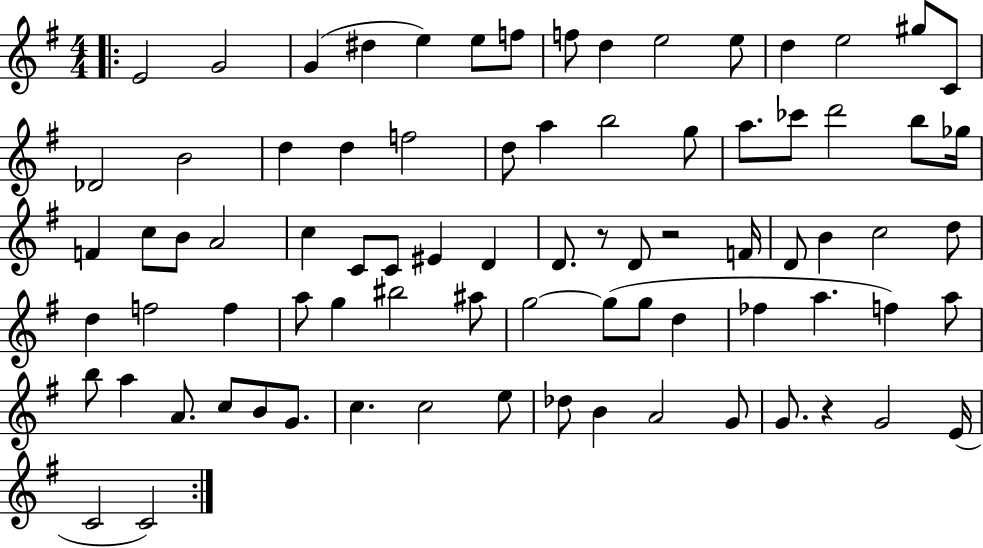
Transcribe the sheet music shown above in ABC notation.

X:1
T:
M:4/4
L:1/8
K:G
|: E4 G4 | (G2 ^d2 e2) e =f | =f d2 e4 e | d2 e4 ^g C |
_D4 B4 | d2 d2 =f4 | d a2 b4 g | a3/2 _c' d'4 b _g/2 |
=F2 c B A4 | c2 C C ^E2 D2 | D3/2 z D z4 =F/2 | D B2 c4 d |
d2 =f4 =f2 | a g2 ^b4 ^a | g4- (g g d2 | _f2 a3 =f2) a |
b a2 A3/2 c B G3/2 | c3 c4 e | _d B2 A4 G | G3/2 z2 G4 (E/2 |
C4 C4) :|